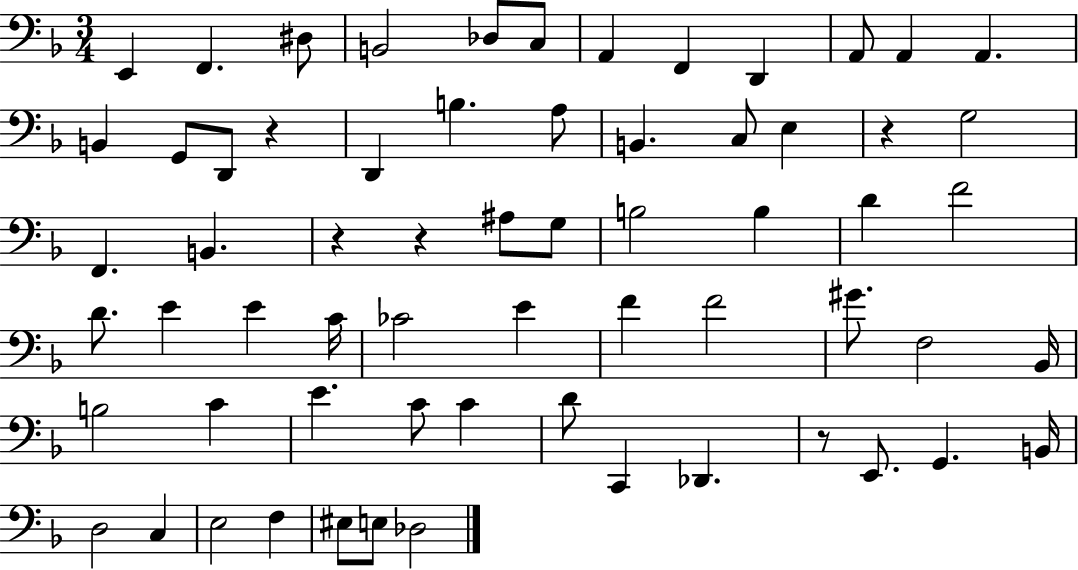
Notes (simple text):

E2/q F2/q. D#3/e B2/h Db3/e C3/e A2/q F2/q D2/q A2/e A2/q A2/q. B2/q G2/e D2/e R/q D2/q B3/q. A3/e B2/q. C3/e E3/q R/q G3/h F2/q. B2/q. R/q R/q A#3/e G3/e B3/h B3/q D4/q F4/h D4/e. E4/q E4/q C4/s Cb4/h E4/q F4/q F4/h G#4/e. F3/h Bb2/s B3/h C4/q E4/q. C4/e C4/q D4/e C2/q Db2/q. R/e E2/e. G2/q. B2/s D3/h C3/q E3/h F3/q E#3/e E3/e Db3/h